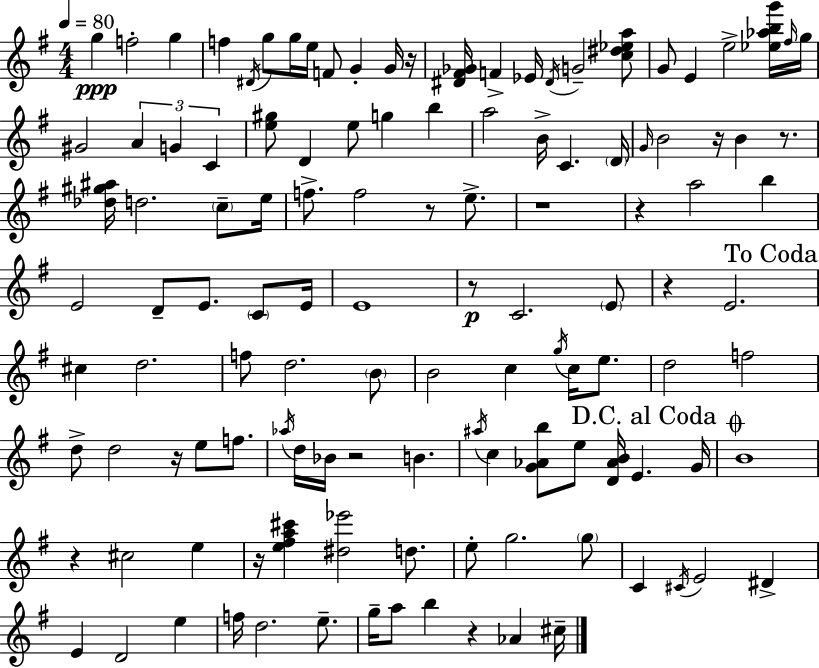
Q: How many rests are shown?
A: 13